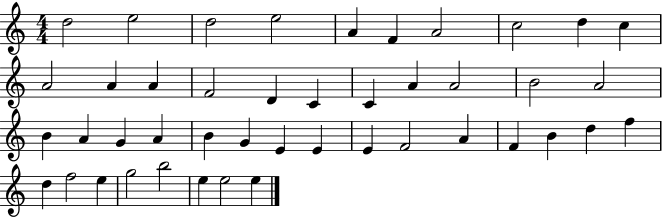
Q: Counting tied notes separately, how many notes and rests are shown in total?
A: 44